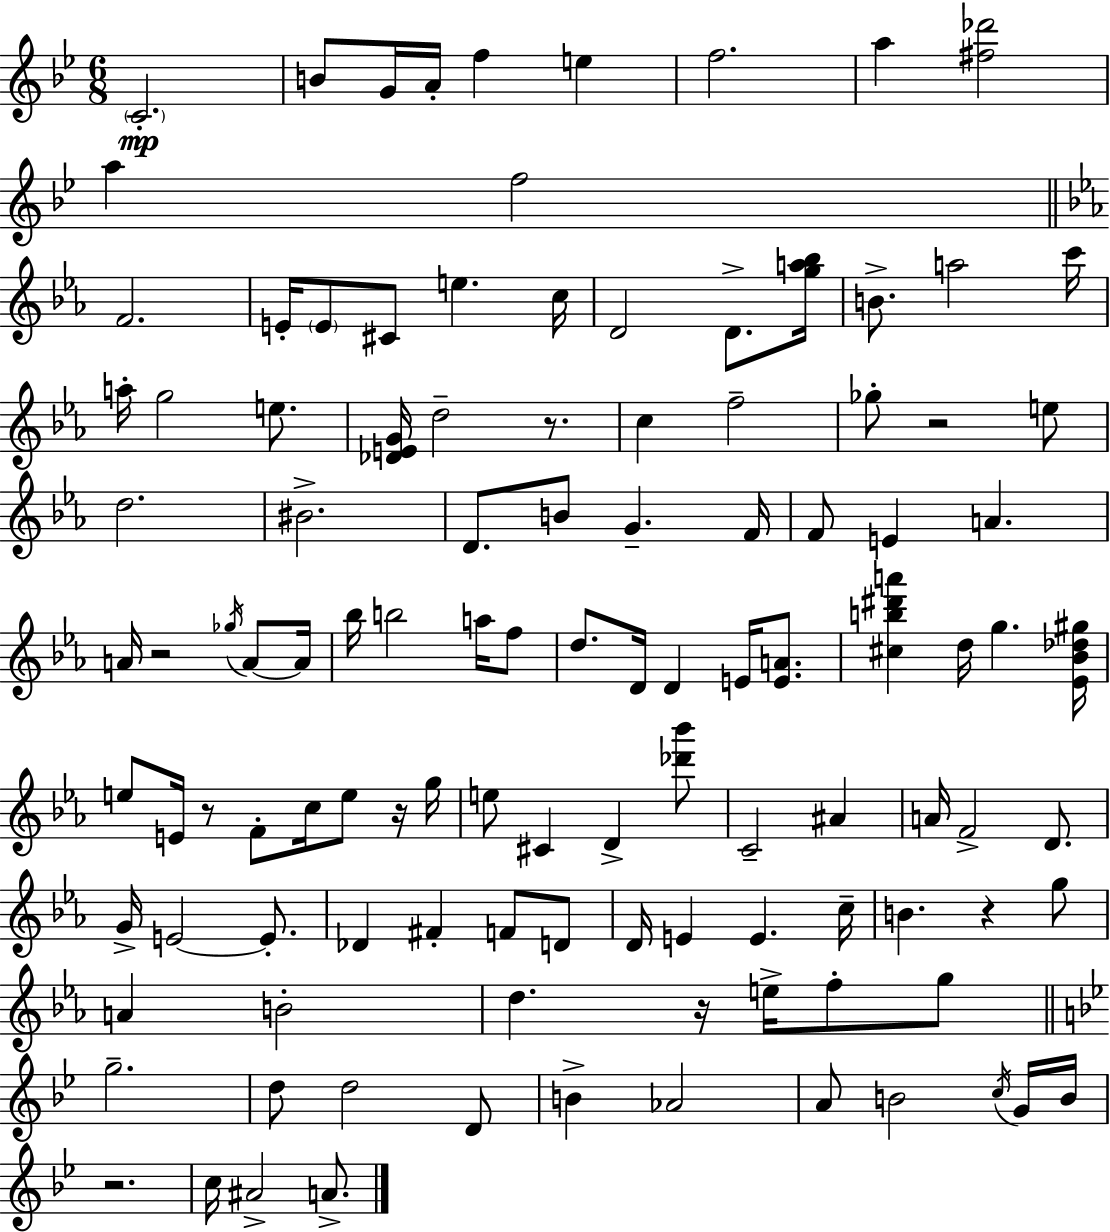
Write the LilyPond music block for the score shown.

{
  \clef treble
  \numericTimeSignature
  \time 6/8
  \key bes \major
  \parenthesize c'2.-.\mp | b'8 g'16 a'16-. f''4 e''4 | f''2. | a''4 <fis'' des'''>2 | \break a''4 f''2 | \bar "||" \break \key ees \major f'2. | e'16-. \parenthesize e'8 cis'8 e''4. c''16 | d'2 d'8.-> <g'' a'' bes''>16 | b'8.-> a''2 c'''16 | \break a''16-. g''2 e''8. | <des' e' g'>16 d''2-- r8. | c''4 f''2-- | ges''8-. r2 e''8 | \break d''2. | bis'2.-> | d'8. b'8 g'4.-- f'16 | f'8 e'4 a'4. | \break a'16 r2 \acciaccatura { ges''16 } a'8~ a'16 | bes''16 b''2 a''16 f''8 | d''8. d'16 d'4 e'16 <e' a'>8. | <cis'' b'' dis''' a'''>4 d''16 g''4. <ees' bes' des'' gis''>16 | \break e''8 e'16 r8 f'8-. c''16 e''8 r16 g''16 | e''8 cis'4 d'4-> <des''' bes'''>8 | c'2-- ais'4 | a'16 f'2-> d'8. | \break g'16-> e'2~ e'8.-. | des'4 fis'4-. f'8 d'8 | d'16 e'4 e'4. c''16-- | b'4. r4 g''8 | \break a'4 b'2-. | d''4. r16 e''16-> f''8-. g''8 | \bar "||" \break \key bes \major g''2.-- | d''8 d''2 d'8 | b'4-> aes'2 | a'8 b'2 \acciaccatura { c''16 } g'16 b'16 | \break r2. | c''16 ais'2-> a'8.-> | \bar "|."
}